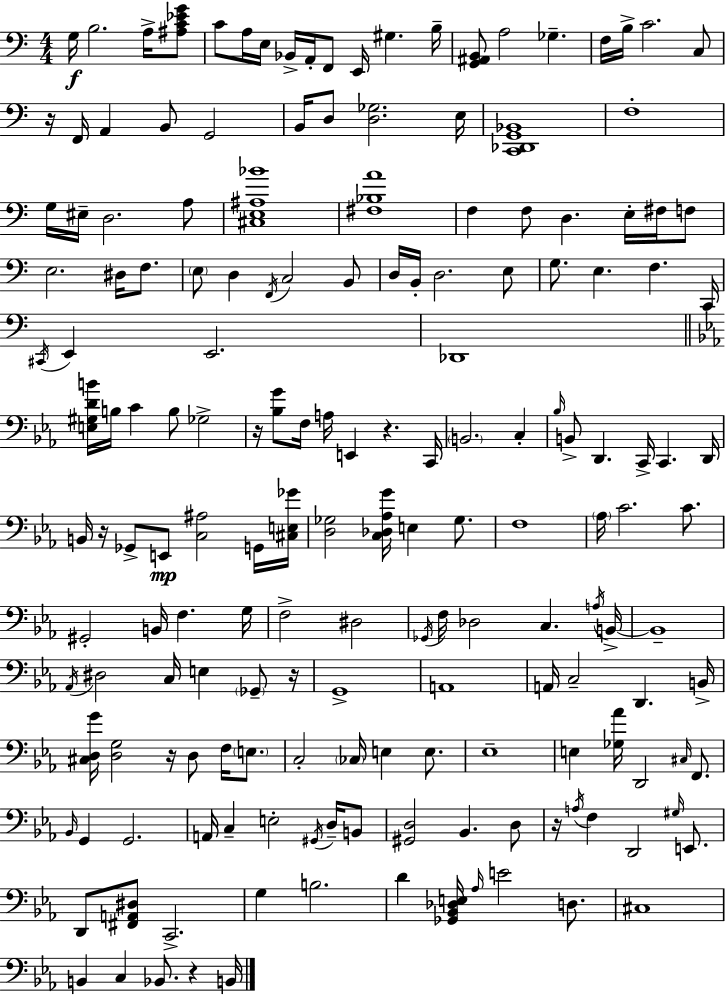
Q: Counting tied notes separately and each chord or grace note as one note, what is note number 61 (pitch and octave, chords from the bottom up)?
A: E2